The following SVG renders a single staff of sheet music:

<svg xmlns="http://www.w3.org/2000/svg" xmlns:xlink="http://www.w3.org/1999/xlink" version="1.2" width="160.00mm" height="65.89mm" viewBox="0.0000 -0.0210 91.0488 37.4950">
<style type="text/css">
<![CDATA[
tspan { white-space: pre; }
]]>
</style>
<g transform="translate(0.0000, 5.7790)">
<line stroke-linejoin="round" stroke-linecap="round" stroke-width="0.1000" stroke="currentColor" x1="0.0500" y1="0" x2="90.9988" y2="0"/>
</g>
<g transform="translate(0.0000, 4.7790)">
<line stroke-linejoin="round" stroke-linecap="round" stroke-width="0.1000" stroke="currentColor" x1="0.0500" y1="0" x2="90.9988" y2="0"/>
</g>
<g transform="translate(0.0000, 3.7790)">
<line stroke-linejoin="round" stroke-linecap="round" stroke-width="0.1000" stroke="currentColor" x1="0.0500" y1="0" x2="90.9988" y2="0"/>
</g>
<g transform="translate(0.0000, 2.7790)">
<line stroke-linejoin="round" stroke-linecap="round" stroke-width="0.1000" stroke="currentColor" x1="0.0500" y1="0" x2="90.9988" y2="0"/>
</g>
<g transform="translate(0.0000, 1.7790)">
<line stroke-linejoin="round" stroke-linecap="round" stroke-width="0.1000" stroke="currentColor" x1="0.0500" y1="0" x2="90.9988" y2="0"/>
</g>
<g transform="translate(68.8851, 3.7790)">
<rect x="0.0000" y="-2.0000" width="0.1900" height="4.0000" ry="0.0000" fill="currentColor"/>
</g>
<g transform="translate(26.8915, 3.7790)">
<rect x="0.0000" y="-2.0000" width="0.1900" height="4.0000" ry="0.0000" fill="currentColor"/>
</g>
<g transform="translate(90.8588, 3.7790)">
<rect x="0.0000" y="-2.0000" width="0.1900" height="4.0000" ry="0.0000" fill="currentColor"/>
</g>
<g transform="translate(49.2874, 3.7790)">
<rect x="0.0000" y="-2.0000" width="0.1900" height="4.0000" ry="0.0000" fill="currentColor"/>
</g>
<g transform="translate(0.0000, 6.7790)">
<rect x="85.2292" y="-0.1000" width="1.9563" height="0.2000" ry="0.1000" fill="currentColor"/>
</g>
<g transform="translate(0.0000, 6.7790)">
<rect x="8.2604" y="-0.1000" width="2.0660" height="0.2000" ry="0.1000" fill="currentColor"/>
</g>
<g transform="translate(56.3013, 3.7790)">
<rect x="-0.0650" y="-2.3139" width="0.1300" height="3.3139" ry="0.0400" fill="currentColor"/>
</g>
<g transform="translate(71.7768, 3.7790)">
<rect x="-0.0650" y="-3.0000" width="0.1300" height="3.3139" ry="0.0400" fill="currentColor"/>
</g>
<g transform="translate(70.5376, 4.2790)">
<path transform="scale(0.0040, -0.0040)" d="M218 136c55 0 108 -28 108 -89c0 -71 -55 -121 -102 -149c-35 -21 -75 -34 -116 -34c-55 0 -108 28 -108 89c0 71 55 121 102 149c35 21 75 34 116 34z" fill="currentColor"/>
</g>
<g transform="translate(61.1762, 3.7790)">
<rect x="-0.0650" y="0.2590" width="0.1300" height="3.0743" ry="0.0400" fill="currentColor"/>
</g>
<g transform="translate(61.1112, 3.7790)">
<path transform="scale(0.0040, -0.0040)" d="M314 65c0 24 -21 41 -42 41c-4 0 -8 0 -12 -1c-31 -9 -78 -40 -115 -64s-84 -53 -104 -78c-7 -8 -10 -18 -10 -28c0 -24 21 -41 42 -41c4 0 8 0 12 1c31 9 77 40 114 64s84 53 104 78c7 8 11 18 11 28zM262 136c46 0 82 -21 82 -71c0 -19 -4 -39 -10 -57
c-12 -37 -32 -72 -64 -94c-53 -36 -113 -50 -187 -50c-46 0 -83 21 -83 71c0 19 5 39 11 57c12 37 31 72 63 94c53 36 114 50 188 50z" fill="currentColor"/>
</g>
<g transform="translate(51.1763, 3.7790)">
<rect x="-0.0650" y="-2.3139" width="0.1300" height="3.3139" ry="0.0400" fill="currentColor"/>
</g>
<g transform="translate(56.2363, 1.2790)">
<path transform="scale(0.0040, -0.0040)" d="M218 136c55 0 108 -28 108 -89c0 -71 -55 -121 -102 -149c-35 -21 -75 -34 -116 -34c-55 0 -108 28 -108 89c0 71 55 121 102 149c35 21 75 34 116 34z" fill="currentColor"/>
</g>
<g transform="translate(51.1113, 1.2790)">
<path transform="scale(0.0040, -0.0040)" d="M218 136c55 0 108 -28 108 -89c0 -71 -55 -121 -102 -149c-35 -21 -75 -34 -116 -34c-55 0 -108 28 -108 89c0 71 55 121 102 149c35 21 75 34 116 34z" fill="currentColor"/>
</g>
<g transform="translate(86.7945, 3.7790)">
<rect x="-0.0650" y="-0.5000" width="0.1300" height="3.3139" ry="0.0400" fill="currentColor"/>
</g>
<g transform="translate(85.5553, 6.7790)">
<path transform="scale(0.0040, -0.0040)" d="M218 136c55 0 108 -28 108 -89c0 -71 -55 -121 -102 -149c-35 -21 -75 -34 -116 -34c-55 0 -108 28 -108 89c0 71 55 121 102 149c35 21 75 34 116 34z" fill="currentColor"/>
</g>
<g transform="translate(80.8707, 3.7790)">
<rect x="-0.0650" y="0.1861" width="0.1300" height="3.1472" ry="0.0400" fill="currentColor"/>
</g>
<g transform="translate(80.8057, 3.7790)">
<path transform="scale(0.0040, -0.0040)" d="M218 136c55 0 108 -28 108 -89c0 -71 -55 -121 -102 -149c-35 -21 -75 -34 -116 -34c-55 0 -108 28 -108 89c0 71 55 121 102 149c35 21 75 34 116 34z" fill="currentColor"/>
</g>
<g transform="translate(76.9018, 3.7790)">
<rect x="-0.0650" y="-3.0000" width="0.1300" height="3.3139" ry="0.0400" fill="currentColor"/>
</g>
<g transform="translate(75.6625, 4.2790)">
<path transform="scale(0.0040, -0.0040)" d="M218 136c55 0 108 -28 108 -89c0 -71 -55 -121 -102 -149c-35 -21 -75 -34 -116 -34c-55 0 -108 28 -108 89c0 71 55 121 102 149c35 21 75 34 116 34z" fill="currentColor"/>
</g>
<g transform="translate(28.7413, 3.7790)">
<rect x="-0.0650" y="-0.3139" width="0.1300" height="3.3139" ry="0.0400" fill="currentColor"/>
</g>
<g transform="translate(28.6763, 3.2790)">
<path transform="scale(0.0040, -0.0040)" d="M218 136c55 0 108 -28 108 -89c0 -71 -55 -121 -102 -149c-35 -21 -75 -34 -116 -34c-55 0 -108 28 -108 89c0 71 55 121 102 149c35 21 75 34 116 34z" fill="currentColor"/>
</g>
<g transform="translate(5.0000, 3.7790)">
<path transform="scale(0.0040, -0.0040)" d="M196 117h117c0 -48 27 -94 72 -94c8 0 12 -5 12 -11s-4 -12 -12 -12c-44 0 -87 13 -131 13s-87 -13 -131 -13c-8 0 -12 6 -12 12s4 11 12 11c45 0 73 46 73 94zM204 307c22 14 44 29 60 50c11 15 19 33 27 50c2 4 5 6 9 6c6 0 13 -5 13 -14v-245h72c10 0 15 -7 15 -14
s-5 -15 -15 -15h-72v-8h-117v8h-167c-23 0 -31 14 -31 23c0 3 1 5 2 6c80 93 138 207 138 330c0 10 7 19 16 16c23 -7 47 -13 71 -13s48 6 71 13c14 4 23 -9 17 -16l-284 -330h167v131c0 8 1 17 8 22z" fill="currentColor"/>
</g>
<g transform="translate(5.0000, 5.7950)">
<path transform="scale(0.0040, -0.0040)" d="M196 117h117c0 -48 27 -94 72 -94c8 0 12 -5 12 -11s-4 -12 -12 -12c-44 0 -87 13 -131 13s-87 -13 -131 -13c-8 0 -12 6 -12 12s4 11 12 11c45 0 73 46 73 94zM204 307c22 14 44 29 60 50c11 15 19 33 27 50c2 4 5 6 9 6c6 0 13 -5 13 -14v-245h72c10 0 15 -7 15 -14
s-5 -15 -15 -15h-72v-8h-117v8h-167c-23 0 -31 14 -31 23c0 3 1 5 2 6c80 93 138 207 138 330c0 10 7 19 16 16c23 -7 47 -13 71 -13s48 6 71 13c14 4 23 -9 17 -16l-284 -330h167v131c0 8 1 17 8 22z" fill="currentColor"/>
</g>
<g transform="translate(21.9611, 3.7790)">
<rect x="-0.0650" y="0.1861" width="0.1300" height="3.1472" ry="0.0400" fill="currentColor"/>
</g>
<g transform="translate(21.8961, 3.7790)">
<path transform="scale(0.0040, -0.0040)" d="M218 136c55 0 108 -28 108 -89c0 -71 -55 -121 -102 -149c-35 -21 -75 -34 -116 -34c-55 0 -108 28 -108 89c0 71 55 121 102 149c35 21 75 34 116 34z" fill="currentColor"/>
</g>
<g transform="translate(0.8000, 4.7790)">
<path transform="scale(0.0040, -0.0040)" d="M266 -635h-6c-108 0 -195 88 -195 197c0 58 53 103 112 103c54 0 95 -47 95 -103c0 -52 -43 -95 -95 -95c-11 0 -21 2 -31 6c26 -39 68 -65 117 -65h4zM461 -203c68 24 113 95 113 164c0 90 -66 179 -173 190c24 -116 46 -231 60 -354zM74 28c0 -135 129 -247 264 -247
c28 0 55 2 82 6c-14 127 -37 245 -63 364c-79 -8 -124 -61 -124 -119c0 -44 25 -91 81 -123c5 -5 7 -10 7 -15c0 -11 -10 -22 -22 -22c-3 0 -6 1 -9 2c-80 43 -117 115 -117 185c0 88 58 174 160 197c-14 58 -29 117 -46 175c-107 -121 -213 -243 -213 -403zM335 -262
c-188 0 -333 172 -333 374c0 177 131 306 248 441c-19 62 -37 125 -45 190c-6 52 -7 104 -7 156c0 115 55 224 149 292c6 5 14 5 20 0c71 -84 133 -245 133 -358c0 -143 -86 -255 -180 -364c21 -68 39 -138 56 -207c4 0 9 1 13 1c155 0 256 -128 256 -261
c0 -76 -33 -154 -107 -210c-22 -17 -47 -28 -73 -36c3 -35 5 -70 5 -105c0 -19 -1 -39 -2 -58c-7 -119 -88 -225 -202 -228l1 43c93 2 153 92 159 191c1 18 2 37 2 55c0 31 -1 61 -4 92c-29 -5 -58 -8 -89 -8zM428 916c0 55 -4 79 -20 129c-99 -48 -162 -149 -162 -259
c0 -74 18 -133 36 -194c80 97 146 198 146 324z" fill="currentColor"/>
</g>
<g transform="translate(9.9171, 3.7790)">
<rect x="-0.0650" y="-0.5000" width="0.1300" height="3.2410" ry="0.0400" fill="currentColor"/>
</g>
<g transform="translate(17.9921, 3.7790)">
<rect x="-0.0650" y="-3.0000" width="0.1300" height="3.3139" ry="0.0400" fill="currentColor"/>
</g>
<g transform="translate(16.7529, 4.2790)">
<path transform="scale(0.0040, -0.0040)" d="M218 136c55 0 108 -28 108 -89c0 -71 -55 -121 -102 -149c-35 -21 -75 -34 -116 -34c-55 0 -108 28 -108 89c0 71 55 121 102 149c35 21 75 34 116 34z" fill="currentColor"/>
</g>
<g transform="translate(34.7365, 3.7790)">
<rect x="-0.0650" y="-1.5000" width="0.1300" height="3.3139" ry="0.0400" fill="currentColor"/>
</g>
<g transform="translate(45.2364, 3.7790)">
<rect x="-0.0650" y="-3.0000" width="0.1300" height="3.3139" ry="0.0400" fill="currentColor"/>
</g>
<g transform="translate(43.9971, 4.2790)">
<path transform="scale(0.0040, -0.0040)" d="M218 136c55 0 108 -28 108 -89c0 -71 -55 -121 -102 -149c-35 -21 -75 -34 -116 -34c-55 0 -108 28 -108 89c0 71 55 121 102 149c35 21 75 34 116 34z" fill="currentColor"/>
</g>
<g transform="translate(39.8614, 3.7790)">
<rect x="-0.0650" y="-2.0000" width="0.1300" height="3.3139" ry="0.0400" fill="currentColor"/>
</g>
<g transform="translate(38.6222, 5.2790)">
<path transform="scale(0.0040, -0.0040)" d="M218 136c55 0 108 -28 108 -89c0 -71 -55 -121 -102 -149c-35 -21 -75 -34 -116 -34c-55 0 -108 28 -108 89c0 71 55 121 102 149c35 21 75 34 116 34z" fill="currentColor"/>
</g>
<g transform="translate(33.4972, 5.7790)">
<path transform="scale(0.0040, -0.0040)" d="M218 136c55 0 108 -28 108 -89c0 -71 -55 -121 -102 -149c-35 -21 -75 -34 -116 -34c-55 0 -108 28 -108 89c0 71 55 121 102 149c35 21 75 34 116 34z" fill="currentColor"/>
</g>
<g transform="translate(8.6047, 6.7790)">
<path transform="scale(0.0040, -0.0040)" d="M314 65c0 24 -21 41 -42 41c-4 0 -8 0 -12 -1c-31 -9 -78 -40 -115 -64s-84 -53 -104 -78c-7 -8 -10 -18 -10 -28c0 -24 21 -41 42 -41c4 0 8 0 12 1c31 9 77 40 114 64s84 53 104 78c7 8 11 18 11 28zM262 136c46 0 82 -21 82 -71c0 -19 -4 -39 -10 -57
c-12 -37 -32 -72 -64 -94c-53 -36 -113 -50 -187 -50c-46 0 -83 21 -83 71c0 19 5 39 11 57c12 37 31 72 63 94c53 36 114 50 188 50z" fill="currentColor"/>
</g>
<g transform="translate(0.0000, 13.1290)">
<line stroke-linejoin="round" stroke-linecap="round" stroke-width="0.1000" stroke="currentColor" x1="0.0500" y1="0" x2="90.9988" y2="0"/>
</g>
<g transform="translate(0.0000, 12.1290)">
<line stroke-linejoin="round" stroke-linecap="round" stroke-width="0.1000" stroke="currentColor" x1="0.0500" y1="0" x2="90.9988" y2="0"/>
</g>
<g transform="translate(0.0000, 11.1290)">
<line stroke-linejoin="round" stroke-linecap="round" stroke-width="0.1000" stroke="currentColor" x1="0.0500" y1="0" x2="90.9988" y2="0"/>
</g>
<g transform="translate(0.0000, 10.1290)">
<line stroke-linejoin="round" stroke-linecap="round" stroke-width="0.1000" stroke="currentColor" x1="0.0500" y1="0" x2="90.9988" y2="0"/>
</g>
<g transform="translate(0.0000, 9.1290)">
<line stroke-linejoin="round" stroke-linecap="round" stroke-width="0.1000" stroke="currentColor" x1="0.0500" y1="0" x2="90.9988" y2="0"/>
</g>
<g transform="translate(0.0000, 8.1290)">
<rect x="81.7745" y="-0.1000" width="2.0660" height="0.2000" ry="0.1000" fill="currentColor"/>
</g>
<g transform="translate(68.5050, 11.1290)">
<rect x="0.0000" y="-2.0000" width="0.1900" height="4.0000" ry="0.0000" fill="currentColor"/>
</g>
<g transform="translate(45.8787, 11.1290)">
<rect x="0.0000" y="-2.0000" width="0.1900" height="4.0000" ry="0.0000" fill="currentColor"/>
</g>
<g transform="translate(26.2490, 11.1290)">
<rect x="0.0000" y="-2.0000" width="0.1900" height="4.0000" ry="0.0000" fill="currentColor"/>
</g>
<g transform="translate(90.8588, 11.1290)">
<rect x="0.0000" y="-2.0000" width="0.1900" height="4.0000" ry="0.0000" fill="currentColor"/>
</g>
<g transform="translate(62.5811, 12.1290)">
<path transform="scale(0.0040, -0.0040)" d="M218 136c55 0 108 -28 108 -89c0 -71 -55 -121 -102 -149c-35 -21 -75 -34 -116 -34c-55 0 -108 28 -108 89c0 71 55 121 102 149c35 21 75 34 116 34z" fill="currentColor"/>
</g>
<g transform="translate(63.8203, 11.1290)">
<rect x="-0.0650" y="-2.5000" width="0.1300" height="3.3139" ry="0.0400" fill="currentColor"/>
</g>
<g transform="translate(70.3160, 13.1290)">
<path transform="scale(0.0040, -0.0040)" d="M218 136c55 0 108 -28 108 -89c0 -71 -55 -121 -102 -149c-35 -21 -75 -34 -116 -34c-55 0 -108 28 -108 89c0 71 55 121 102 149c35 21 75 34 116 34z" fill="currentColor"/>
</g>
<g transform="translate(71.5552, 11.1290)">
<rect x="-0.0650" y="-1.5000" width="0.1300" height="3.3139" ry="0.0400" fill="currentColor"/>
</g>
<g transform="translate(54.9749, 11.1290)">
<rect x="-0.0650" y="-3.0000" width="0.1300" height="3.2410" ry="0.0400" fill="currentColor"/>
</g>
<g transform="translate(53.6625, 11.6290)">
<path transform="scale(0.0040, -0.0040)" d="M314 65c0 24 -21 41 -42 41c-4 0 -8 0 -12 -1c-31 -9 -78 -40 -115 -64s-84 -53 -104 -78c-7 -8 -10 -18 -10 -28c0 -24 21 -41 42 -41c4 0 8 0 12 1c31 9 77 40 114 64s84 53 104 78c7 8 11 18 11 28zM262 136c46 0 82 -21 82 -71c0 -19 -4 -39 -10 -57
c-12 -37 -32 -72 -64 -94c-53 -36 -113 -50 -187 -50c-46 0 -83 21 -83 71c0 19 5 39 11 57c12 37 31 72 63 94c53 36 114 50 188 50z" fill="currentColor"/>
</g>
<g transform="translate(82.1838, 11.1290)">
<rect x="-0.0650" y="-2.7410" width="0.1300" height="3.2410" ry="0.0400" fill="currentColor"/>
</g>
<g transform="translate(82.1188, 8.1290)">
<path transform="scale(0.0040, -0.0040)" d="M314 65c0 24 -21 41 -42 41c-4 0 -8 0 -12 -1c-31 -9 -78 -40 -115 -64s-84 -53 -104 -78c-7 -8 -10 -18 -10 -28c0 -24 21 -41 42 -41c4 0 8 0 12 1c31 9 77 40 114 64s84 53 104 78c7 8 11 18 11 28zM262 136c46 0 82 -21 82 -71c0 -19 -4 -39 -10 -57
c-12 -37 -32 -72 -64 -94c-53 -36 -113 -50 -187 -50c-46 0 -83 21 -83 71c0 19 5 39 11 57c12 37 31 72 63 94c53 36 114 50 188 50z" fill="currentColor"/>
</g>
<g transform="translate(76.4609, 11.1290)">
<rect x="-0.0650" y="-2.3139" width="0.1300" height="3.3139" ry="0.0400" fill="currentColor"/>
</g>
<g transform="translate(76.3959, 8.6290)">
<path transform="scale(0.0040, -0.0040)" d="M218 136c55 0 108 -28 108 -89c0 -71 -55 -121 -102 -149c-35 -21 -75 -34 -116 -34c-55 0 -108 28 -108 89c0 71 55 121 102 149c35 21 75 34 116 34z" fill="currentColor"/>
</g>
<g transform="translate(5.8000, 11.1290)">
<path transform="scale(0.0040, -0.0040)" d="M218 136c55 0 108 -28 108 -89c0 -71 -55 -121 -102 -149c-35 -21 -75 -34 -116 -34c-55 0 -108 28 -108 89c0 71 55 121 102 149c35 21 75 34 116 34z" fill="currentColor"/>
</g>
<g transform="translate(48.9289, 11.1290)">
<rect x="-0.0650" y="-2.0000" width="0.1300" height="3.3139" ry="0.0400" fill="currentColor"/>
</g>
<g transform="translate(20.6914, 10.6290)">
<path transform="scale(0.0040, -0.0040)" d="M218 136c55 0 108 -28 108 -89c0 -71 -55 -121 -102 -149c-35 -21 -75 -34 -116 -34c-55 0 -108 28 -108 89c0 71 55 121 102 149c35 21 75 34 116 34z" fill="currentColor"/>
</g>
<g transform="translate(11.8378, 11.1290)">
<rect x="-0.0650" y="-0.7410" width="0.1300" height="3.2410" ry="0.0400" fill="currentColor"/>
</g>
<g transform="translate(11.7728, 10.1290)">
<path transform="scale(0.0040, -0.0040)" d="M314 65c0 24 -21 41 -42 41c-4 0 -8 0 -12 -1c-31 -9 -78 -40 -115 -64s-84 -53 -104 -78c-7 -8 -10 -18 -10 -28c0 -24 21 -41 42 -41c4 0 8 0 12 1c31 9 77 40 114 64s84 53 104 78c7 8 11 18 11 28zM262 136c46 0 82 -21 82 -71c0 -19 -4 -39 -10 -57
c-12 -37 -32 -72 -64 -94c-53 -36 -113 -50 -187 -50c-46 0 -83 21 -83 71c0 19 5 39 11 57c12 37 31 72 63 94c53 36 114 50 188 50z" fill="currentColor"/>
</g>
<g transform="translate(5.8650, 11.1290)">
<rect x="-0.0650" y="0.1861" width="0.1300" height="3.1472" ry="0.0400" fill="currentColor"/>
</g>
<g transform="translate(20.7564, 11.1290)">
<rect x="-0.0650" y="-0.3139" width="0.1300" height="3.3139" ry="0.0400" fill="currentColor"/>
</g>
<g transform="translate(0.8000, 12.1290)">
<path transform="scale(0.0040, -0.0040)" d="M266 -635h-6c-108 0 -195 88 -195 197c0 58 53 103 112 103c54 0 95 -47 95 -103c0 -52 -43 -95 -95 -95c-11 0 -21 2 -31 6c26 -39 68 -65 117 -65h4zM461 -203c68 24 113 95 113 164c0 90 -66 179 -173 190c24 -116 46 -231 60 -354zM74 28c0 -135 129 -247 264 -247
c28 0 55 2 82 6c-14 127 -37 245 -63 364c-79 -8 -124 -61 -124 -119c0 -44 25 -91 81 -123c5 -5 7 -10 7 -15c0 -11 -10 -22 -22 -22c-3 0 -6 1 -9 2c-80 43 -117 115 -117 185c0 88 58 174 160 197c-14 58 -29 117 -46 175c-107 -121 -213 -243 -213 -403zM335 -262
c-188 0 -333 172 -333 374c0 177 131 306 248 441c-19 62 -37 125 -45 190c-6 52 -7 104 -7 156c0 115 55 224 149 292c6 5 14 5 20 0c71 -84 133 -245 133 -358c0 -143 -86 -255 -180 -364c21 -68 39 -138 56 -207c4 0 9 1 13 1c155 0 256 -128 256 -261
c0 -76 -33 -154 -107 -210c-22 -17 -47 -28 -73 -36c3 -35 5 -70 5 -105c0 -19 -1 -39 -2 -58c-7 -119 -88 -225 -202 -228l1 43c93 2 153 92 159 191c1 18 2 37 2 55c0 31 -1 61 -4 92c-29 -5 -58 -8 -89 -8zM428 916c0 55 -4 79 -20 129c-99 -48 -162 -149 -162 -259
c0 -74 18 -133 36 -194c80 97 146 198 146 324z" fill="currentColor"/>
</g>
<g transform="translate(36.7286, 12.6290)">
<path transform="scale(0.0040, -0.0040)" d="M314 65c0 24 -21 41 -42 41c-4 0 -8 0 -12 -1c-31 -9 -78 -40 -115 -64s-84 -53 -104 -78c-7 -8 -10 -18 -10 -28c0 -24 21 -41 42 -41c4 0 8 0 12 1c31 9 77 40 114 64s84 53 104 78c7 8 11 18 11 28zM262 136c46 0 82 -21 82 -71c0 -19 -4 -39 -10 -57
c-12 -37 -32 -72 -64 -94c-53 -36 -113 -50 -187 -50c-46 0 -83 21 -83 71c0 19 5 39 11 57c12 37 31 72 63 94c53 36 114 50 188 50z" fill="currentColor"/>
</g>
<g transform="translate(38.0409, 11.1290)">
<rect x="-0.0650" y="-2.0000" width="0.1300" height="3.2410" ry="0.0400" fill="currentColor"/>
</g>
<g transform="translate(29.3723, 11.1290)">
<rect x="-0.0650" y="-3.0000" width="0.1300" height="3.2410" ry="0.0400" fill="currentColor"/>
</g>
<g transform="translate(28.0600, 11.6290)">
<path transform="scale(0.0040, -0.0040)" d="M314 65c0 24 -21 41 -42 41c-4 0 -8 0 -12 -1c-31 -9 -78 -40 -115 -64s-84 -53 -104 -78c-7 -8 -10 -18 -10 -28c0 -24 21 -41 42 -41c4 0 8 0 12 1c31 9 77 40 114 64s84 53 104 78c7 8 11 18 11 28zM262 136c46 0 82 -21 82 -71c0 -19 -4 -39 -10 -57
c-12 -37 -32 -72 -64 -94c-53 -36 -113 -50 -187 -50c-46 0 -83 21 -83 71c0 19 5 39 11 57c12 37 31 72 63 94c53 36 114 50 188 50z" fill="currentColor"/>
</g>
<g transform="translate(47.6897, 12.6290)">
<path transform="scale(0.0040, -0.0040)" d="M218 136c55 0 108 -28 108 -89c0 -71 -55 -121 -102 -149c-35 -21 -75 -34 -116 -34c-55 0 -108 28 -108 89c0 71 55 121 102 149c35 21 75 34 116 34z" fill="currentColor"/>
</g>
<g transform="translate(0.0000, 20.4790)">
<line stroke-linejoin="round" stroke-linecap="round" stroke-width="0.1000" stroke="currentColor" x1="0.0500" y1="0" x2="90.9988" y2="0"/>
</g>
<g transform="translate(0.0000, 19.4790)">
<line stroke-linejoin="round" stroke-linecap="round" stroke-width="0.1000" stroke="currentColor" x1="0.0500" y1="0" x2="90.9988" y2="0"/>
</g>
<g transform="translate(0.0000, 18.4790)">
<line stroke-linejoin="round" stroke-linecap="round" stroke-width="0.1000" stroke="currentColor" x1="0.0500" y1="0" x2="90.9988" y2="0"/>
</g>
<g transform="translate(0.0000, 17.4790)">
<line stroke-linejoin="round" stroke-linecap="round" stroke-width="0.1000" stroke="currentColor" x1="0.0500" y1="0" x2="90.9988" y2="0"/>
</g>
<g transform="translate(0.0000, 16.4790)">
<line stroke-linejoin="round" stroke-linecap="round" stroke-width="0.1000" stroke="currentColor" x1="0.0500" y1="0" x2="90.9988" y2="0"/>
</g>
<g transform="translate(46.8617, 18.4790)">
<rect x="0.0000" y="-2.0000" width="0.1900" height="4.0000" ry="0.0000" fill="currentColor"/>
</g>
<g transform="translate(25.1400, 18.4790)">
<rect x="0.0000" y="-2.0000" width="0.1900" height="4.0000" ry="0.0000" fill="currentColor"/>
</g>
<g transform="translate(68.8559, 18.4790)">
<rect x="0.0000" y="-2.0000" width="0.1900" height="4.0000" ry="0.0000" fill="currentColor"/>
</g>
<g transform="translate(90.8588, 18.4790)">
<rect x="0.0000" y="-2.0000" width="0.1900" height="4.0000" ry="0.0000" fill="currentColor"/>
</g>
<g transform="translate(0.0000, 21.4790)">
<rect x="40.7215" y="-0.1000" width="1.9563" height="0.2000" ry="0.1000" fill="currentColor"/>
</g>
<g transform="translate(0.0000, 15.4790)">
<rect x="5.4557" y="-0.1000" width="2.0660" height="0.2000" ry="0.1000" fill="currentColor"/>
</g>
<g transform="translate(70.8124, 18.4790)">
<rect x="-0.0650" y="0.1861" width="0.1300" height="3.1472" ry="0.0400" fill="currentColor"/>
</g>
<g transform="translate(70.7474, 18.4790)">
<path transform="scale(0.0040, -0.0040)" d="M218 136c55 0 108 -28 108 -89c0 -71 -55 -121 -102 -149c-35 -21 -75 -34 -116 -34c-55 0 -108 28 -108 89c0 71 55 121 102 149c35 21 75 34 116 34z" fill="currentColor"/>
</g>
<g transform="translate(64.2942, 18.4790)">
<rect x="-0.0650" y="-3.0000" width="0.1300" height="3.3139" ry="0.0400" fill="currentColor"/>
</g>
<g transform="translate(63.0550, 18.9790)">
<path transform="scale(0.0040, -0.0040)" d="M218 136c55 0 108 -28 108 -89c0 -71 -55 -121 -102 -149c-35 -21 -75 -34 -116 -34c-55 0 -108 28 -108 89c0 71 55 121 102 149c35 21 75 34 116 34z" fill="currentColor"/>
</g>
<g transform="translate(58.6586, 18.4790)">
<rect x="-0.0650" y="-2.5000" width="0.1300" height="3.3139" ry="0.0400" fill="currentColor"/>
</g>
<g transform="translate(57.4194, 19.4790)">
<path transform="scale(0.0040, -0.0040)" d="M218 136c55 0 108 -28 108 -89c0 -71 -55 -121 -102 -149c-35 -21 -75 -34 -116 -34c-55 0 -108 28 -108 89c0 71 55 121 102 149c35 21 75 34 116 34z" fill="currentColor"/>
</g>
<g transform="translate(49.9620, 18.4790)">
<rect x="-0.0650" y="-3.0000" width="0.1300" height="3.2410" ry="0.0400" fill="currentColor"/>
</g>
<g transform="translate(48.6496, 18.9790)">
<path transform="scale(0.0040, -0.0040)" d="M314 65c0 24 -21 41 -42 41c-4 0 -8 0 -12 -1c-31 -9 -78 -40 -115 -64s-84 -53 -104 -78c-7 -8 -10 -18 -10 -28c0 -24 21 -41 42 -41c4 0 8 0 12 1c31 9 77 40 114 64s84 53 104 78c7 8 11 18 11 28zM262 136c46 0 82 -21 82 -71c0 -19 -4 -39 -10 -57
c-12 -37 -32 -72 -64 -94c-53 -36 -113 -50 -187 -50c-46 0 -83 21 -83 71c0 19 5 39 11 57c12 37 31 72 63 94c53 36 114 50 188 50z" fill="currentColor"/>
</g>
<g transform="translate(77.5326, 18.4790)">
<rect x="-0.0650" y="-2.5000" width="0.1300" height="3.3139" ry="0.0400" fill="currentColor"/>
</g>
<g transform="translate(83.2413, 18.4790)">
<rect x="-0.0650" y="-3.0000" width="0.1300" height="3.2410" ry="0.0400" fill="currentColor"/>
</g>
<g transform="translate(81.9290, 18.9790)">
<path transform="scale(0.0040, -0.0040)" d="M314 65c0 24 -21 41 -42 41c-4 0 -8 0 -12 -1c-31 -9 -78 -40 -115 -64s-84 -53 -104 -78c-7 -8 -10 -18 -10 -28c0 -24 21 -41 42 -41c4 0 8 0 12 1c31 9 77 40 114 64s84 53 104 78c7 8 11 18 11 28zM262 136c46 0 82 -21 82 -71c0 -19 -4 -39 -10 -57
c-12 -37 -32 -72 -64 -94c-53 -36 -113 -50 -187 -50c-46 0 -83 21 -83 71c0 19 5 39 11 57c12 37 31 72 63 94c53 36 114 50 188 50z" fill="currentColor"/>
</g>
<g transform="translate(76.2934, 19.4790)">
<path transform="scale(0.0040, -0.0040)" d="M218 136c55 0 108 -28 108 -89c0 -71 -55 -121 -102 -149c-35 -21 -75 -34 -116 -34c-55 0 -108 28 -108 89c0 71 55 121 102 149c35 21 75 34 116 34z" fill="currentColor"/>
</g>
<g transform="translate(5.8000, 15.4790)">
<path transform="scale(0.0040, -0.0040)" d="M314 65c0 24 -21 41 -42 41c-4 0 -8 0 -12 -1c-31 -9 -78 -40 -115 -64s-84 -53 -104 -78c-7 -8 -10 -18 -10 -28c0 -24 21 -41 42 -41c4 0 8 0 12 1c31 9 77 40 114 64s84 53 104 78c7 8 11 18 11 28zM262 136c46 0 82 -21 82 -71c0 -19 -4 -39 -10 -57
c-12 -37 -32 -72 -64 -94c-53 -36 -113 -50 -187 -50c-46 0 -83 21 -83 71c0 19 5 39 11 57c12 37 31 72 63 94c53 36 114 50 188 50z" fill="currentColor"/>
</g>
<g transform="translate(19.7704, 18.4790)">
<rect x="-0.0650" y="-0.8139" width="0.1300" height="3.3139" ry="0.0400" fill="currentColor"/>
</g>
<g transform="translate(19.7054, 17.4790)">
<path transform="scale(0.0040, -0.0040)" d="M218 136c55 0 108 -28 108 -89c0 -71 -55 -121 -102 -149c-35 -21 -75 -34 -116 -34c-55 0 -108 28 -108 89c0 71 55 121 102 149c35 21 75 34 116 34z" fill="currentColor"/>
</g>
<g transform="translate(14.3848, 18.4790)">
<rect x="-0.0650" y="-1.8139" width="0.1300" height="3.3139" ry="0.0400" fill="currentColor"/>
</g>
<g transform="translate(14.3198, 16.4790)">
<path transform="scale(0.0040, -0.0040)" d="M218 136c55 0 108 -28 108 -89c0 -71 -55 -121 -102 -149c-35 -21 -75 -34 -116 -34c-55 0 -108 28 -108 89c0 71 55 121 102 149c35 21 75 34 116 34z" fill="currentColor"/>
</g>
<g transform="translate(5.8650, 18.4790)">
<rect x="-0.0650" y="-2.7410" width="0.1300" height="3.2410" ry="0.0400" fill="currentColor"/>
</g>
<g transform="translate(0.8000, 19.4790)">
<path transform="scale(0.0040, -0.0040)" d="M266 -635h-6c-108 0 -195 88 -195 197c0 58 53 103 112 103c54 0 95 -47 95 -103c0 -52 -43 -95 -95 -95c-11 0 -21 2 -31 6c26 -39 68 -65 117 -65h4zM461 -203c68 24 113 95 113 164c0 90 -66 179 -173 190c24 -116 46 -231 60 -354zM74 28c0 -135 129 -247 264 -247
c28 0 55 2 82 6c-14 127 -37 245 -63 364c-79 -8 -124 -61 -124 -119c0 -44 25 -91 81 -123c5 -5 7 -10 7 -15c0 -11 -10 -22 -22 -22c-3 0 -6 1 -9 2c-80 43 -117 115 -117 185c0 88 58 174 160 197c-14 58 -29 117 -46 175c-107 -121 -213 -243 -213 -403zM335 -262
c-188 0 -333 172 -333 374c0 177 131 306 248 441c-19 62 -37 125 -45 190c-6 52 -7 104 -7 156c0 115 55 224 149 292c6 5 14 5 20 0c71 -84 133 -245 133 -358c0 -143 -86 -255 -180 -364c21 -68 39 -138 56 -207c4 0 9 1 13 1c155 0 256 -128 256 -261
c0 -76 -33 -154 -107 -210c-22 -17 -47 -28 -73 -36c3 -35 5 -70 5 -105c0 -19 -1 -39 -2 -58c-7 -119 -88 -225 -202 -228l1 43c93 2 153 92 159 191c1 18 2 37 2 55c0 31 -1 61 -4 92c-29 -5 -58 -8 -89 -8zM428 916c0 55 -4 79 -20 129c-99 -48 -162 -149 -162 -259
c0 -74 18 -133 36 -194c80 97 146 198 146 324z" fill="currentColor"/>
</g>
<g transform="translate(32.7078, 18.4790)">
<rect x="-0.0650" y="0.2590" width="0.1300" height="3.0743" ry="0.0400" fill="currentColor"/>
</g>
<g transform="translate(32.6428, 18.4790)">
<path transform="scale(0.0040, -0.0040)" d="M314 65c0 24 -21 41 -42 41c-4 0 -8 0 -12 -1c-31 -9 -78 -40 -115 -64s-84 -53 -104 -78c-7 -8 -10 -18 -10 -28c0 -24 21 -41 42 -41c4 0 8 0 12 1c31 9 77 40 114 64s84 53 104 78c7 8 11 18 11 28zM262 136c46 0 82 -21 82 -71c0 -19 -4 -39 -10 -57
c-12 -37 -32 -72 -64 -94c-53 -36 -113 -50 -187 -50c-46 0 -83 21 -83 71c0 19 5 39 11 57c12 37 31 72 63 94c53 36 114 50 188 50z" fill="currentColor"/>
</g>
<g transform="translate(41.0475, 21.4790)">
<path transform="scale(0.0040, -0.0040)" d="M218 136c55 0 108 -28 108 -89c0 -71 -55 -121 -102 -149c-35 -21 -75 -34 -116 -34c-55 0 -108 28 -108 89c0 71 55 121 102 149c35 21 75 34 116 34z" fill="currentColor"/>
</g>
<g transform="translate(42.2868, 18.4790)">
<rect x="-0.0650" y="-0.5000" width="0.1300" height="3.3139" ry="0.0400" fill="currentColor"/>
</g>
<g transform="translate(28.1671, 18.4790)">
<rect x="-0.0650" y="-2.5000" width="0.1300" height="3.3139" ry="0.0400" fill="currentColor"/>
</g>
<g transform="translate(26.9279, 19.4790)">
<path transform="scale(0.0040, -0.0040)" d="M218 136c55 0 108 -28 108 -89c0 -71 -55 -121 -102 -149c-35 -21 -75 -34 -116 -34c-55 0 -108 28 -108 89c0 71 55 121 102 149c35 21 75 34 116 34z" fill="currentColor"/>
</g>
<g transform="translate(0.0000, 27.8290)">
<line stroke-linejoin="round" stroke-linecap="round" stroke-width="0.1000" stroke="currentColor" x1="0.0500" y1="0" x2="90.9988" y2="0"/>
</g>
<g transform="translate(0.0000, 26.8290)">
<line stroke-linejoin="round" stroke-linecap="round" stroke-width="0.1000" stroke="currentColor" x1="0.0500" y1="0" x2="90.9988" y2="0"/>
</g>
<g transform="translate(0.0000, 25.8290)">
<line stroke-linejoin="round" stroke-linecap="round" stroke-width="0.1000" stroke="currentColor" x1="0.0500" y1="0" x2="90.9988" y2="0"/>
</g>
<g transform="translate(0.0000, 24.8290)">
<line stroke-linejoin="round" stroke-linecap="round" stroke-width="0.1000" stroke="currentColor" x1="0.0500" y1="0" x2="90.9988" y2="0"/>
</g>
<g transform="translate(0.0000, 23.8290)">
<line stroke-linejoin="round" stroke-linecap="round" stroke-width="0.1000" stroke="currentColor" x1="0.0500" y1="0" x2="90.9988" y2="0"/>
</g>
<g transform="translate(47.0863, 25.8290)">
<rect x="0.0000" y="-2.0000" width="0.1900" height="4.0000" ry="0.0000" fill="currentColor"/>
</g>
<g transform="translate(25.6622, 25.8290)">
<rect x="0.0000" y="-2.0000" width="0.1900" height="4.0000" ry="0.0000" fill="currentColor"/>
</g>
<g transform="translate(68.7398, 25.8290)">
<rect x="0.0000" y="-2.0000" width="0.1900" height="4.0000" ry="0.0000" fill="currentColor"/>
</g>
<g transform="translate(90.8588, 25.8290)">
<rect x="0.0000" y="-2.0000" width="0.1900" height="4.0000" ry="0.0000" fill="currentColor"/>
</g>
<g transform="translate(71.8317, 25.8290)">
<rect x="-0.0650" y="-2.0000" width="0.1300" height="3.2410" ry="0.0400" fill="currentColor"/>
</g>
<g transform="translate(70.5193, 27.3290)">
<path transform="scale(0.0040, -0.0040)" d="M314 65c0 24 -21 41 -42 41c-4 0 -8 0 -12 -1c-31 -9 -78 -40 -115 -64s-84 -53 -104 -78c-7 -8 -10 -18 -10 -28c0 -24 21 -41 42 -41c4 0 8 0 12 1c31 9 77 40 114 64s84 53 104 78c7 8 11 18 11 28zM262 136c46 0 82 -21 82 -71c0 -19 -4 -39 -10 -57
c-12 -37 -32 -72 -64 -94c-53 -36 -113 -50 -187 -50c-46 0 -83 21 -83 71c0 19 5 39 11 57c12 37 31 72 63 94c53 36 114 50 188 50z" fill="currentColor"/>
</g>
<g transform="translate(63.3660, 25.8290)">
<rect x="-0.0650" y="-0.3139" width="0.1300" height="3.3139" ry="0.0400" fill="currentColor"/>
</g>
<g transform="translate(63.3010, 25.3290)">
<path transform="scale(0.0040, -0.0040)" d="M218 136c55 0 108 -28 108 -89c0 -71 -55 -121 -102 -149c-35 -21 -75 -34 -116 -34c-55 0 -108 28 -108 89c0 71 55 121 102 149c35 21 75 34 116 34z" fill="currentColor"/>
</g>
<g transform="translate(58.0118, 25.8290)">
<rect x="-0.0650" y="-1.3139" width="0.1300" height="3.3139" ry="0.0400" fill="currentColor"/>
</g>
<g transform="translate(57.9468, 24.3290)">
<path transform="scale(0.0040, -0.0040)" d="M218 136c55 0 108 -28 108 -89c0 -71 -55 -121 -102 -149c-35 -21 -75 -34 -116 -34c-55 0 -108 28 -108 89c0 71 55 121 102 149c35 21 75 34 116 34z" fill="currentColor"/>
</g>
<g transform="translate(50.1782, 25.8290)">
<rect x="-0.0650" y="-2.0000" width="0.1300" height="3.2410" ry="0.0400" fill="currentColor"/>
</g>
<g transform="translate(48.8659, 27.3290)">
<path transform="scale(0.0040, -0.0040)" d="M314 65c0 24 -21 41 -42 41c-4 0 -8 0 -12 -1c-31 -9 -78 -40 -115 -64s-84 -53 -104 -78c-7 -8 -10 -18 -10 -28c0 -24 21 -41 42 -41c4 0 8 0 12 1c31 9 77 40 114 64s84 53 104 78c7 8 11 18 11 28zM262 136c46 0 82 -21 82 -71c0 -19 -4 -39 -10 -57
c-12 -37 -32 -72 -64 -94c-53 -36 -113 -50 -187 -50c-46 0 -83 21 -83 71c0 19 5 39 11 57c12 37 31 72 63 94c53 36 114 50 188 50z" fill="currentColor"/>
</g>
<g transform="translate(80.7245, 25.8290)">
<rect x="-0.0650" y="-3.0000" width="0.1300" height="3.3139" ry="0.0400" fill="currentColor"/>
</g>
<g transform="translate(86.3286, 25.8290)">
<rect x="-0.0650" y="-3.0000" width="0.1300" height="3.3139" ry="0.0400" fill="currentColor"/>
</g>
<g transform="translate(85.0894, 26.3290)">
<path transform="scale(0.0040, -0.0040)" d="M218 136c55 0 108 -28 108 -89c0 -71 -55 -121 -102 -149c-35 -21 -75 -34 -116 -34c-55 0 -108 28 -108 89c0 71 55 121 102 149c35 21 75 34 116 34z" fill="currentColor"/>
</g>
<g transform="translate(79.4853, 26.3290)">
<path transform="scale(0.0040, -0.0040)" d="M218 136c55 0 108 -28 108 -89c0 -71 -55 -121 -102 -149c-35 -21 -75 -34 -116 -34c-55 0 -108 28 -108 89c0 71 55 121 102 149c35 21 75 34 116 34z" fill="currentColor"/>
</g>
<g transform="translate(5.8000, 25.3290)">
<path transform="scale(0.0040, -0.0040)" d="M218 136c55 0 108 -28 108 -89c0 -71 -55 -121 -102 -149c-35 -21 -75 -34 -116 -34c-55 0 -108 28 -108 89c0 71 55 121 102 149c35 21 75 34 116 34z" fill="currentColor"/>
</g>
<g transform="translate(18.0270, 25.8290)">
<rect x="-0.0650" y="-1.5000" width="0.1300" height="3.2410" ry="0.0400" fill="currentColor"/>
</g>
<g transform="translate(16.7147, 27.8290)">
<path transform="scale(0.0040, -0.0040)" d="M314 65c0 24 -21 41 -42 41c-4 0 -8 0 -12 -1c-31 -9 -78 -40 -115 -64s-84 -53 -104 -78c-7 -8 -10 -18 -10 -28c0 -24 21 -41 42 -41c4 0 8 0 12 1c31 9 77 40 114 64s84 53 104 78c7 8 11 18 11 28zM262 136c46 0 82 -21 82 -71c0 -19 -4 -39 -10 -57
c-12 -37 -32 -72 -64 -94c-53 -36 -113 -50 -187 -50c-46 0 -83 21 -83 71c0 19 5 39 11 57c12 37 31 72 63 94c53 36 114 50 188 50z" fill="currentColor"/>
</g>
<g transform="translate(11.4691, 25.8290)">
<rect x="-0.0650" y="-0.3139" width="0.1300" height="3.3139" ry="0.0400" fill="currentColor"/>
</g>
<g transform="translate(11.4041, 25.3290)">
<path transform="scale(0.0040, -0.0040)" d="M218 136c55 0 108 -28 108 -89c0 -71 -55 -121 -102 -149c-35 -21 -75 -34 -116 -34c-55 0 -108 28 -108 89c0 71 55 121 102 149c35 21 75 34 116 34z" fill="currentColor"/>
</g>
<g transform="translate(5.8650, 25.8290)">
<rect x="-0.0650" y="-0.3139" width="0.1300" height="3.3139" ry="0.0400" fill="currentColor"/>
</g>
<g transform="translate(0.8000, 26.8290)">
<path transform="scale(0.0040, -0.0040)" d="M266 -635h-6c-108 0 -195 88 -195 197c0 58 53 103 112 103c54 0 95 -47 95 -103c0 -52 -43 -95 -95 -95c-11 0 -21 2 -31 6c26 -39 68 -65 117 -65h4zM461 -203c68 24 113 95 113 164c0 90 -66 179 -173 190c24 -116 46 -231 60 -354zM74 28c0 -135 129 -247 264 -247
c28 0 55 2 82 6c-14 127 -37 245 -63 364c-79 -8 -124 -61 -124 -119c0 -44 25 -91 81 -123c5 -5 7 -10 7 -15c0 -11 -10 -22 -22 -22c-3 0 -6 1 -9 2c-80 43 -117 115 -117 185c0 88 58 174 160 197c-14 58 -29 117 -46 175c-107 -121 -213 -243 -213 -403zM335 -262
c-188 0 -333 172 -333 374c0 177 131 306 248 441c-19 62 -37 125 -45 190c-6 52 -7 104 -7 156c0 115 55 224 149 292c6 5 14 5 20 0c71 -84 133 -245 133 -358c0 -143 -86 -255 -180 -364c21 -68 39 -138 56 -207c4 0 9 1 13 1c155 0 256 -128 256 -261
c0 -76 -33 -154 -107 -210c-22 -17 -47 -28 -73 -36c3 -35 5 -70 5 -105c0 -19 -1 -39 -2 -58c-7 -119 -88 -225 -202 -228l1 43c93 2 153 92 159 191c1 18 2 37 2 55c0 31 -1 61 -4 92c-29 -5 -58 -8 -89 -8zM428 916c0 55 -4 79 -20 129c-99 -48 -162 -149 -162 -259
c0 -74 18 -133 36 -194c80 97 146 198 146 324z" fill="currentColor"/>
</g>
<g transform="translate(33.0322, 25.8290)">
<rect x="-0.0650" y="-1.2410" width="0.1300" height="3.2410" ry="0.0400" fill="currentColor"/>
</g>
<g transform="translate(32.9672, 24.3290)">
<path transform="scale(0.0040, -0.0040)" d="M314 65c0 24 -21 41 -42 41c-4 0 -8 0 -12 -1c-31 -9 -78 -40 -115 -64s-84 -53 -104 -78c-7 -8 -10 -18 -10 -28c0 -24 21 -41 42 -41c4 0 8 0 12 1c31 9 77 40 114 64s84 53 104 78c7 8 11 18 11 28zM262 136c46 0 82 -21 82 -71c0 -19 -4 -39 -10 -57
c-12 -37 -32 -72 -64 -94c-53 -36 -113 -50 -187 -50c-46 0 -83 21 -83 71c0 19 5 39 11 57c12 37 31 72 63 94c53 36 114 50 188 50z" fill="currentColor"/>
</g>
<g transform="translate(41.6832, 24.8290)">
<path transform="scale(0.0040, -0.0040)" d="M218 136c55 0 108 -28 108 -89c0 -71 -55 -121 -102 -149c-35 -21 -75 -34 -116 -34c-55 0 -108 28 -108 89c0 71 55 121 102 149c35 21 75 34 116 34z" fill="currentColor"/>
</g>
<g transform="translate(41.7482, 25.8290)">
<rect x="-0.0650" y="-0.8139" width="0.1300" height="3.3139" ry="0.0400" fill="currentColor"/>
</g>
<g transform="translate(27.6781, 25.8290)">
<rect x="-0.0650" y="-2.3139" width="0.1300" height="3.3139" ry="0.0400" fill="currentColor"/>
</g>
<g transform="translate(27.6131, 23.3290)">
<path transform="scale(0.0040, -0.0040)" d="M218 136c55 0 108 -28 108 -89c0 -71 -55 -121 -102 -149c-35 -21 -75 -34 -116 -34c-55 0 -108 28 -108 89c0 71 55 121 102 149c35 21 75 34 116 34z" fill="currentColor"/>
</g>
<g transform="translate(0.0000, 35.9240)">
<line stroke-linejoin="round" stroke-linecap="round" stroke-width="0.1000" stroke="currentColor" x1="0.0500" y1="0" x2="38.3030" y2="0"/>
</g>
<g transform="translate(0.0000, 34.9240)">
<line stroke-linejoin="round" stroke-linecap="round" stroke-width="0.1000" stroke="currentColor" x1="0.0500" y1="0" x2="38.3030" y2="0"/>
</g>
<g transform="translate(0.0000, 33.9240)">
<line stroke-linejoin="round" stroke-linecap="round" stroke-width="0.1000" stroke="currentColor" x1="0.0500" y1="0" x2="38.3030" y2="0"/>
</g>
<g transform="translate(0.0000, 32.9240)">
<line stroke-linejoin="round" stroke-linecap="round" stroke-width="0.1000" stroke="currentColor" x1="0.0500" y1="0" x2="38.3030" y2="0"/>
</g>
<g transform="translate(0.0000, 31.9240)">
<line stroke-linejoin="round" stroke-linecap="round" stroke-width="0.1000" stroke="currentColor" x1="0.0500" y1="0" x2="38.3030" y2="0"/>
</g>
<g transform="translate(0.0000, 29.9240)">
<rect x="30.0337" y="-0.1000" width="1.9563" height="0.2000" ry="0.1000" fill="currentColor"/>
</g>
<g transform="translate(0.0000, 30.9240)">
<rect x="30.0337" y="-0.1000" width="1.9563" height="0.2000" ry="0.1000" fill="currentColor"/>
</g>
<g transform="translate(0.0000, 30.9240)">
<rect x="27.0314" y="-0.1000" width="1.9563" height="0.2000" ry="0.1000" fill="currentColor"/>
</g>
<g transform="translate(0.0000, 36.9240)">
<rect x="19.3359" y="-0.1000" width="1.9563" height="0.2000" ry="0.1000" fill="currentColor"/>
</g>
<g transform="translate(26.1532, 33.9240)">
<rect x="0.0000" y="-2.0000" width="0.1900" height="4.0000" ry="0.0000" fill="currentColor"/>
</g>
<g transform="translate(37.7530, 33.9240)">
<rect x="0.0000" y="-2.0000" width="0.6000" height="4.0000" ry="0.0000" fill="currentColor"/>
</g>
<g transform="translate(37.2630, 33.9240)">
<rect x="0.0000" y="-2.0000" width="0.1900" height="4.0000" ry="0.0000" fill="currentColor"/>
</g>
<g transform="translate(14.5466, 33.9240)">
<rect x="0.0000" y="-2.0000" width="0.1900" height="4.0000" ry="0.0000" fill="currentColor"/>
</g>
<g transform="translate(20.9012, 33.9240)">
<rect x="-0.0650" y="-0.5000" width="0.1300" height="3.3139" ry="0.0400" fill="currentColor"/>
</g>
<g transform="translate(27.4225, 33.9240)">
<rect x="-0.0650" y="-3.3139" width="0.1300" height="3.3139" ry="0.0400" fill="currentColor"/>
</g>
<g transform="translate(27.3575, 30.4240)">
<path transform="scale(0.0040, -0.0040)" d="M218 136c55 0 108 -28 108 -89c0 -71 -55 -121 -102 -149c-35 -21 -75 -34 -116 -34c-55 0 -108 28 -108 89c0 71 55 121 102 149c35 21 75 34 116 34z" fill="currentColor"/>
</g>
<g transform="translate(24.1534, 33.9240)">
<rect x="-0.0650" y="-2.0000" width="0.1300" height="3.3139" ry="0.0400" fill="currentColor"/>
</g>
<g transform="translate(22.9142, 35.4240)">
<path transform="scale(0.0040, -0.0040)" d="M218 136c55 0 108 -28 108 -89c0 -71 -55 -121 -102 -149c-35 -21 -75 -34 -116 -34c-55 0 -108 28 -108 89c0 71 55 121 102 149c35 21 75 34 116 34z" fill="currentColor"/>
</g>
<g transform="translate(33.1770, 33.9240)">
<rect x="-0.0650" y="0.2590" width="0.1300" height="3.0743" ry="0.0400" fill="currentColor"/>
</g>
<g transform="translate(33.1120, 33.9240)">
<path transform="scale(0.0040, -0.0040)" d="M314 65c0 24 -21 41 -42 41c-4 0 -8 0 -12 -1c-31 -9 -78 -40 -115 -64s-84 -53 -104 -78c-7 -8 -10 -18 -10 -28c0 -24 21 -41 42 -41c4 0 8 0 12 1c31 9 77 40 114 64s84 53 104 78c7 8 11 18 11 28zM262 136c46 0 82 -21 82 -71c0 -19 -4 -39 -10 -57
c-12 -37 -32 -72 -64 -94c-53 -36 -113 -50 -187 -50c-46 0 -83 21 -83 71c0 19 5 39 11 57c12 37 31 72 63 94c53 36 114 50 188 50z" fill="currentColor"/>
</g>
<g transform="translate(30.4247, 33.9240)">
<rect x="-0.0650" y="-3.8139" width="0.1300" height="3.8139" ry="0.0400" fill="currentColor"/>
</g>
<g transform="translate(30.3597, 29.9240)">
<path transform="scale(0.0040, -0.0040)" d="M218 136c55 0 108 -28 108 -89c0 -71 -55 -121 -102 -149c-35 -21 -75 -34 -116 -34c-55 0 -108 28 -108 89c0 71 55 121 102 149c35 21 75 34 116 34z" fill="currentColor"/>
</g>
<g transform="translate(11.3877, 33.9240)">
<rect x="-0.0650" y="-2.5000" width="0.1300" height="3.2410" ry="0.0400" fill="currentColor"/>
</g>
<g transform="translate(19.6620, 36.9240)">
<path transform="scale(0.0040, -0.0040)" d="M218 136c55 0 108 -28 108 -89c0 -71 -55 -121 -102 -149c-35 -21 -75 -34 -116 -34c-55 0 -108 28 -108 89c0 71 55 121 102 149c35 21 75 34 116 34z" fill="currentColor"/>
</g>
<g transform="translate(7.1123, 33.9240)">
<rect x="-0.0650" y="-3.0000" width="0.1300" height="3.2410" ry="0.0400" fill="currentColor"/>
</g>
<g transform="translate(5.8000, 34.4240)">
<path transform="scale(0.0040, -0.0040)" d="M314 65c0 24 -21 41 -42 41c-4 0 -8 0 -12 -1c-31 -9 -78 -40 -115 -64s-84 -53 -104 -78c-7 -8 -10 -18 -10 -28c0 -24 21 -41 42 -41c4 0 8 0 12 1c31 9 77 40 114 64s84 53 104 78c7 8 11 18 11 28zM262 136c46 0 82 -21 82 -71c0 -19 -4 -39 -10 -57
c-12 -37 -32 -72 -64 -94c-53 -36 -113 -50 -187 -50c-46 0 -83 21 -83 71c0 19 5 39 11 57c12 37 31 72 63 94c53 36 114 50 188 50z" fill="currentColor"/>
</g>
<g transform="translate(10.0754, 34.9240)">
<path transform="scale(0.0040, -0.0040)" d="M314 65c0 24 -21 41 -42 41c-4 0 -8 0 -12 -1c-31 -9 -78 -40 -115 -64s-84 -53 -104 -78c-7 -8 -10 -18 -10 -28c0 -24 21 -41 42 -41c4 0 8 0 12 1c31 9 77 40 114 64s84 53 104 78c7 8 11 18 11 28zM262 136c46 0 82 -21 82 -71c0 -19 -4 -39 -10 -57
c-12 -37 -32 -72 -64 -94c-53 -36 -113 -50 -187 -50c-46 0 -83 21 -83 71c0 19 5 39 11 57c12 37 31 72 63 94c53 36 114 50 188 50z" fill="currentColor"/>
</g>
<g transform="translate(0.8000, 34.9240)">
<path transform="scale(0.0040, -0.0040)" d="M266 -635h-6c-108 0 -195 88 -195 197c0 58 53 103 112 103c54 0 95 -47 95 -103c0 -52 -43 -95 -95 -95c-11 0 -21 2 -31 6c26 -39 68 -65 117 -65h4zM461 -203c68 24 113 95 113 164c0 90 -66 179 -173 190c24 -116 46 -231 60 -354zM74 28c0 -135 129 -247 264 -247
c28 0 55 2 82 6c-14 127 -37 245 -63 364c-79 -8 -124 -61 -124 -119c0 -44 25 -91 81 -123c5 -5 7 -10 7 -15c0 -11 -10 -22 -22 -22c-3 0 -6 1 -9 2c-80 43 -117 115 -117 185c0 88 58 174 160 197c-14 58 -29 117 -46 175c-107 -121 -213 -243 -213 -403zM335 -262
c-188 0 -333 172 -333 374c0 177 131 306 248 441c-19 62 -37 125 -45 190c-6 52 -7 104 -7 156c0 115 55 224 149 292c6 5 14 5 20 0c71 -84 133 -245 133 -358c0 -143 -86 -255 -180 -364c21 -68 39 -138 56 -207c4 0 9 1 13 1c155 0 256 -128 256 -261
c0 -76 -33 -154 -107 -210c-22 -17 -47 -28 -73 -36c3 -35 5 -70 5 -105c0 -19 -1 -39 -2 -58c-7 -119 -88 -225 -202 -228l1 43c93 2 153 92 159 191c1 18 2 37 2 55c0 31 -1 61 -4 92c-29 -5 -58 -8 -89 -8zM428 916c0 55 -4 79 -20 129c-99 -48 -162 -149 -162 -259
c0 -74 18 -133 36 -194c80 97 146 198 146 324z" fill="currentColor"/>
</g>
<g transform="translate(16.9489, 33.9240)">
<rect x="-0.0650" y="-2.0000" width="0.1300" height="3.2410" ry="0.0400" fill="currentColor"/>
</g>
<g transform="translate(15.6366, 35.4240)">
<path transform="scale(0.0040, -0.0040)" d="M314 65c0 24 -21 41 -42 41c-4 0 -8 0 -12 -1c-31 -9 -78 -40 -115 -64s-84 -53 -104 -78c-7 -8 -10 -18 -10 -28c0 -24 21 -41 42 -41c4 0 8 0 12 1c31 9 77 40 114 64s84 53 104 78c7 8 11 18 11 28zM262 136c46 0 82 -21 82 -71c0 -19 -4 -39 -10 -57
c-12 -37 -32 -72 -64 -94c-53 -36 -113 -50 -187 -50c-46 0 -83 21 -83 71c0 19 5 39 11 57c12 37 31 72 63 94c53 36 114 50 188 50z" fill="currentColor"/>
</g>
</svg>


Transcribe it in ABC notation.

X:1
T:
M:4/4
L:1/8
K:C
C4 A2 B2 | c2 E2 F2 A2 | g2 g2 B4 | A2 A2 B2 C2 |
B2 d4 c2 | A4 F4 | F2 A4 G2 | E2 g2 a4 |
a4 f2 d2 | G2 B4 C2 | A4 G2 A2 | B2 G2 A4 |
c2 c2 E4 | g2 e4 d2 | F4 e2 c2 | F4 A2 A2 |
A4 G4 | F4 C2 F2 | b2 c'2 B4 |]